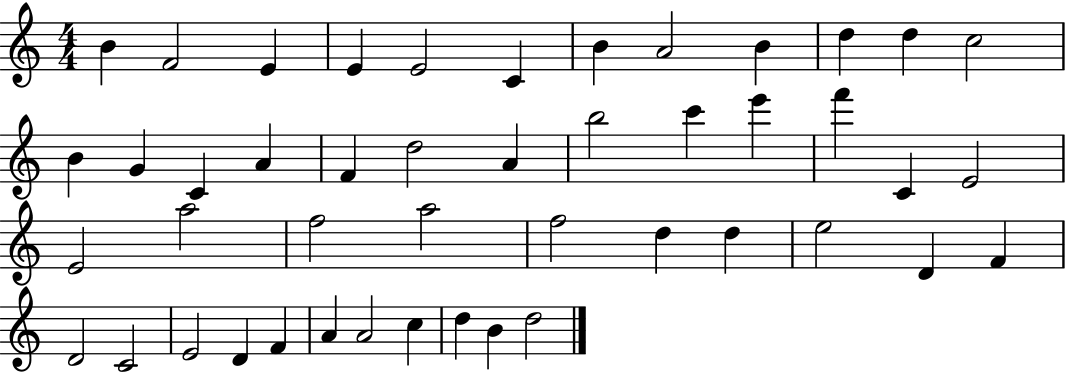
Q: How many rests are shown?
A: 0